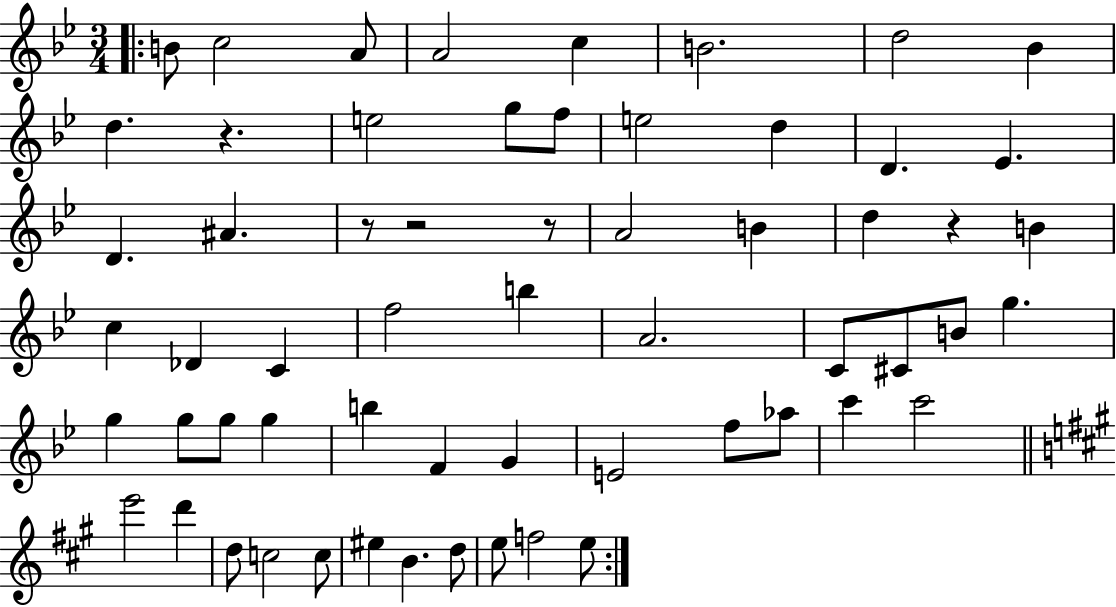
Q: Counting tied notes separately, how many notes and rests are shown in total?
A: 60